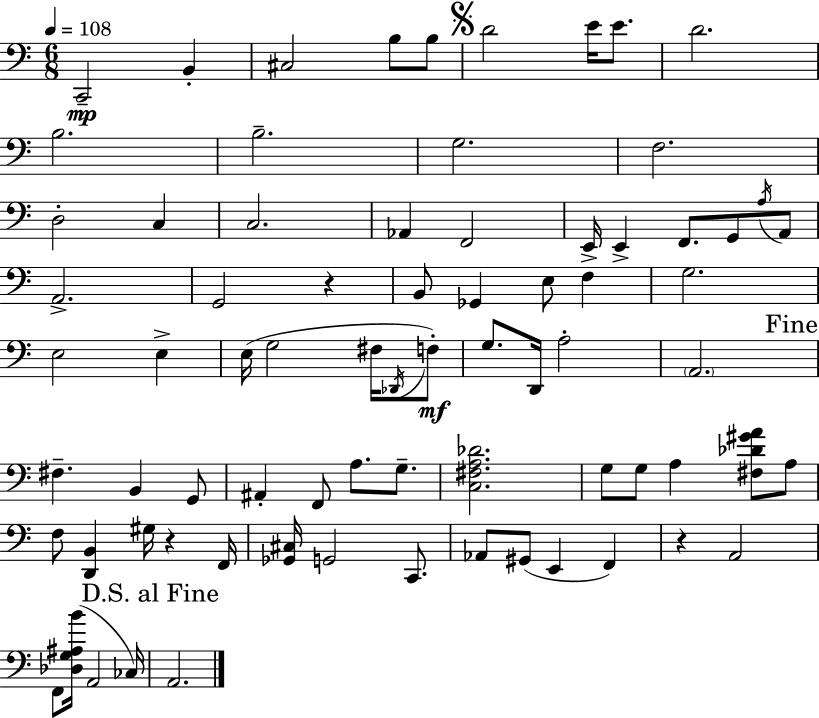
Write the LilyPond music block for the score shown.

{
  \clef bass
  \numericTimeSignature
  \time 6/8
  \key c \major
  \tempo 4 = 108
  c,2--\mp b,4-. | cis2 b8 b8 | \mark \markup { \musicglyph "scripts.segno" } d'2 e'16 e'8. | d'2. | \break b2. | b2.-- | g2. | f2. | \break d2-. c4 | c2. | aes,4 f,2 | e,16-> e,4-> f,8. g,8 \acciaccatura { a16 } a,8 | \break a,2.-> | g,2 r4 | b,8 ges,4 e8 f4 | g2. | \break e2 e4-> | e16( g2 fis16 \acciaccatura { des,16 }\mf) f8-. | g8. d,16 a2-. | \parenthesize a,2. | \break \once \override Score.RehearsalMark.break-visibility = #begin-of-line-invisible \once \override Score.RehearsalMark.self-alignment-X = #RIGHT \mark "Fine" fis4.-- b,4 g,8 | ais,4-. f,8 a8. g8.-- | <c fis a des'>2. | g8 g8 a4 <fis des' gis' a'>8 a8 | \break f8 <d, b,>4 gis16 r4 f,16 | <ges, cis>16 g,2 c,8. | aes,8 gis,8( e,4 f,4) | r4 a,2 | \break f,8 <des g ais b'>16( a,2 ces16) | a,2. | \once \override Score.RehearsalMark.break-visibility = #begin-of-line-invisible \once \override Score.RehearsalMark.self-alignment-X = #RIGHT \mark "D.S. al Fine" \bar "|."
}